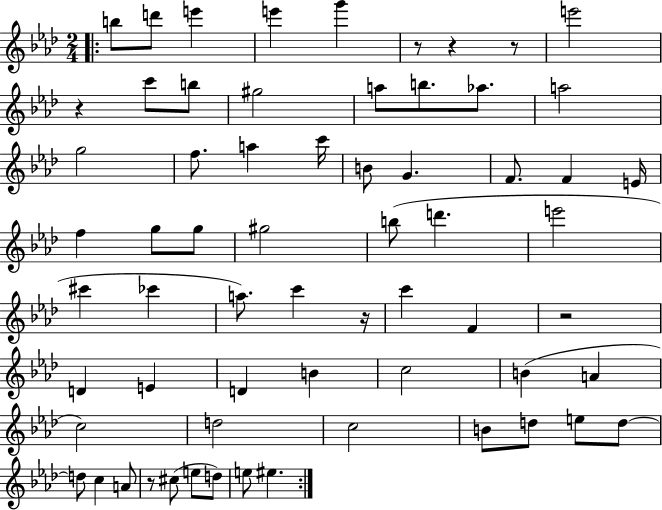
B5/e D6/e E6/q E6/q G6/q R/e R/q R/e E6/h R/q C6/e B5/e G#5/h A5/e B5/e. Ab5/e. A5/h G5/h F5/e. A5/q C6/s B4/e G4/q. F4/e. F4/q E4/s F5/q G5/e G5/e G#5/h B5/e D6/q. E6/h C#6/q Cb6/q A5/e. C6/q R/s C6/q F4/q R/h D4/q E4/q D4/q B4/q C5/h B4/q A4/q C5/h D5/h C5/h B4/e D5/e E5/e D5/e D5/e C5/q A4/e R/e C#5/e E5/e D5/e E5/e E#5/q.